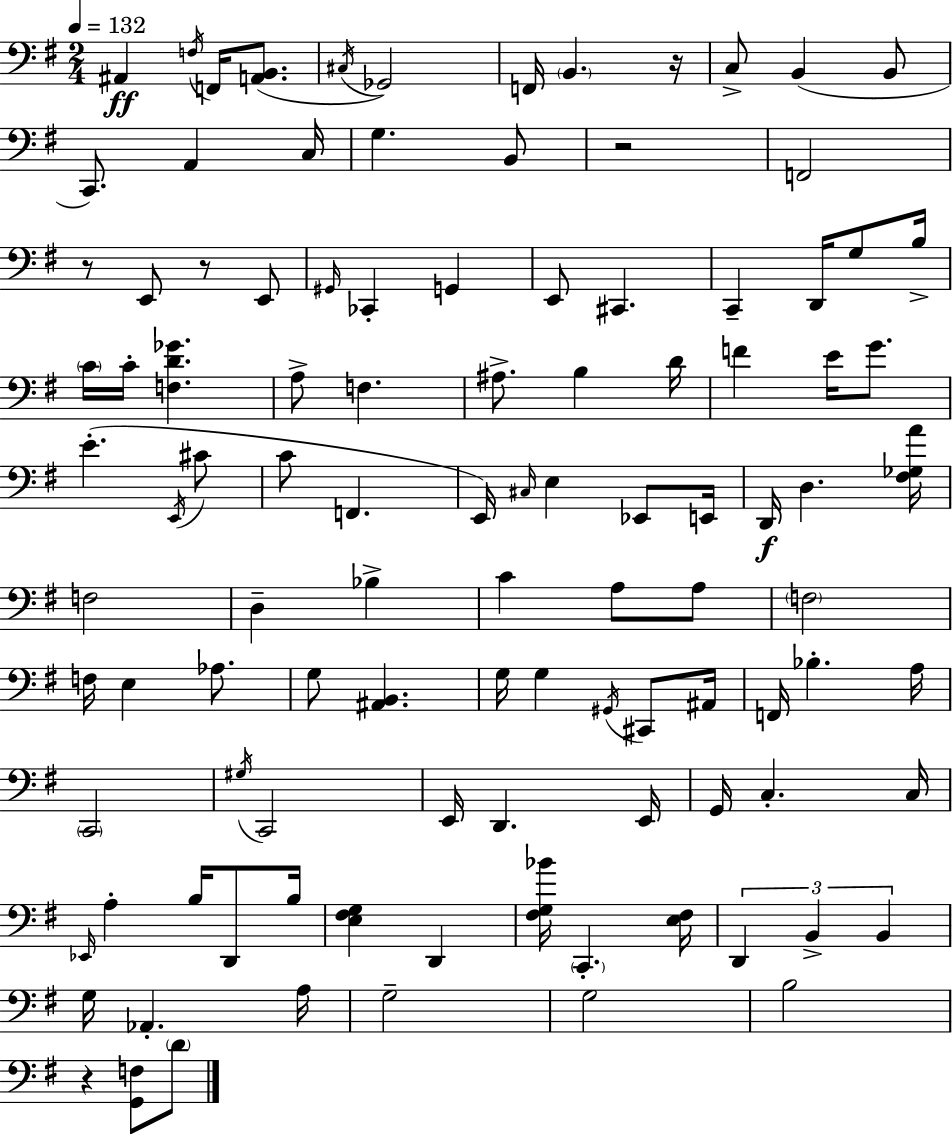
X:1
T:
M:2/4
L:1/8
Q:1/4=132
K:Em clef=bass
!ff!^A,,2 {/=F,/2} =F,,/2 ([=A,,B,,]3/2 | {/^C,/2} _G,,4) | =F,,/2 B,,3 z/2 | !accent!C, (B,,2 B,, |
C,,3/2) A,,2 C,/2 | G,3 B,, | z4 | =F,,4 |
z E,, z E,, | {^G,,/2} ._C,,2 =G,,2 | E,, ^C,,3 | !tenuto!C,,2 D,,/2 G, !accent!B,/2 |
C/2 .C/2 [=F,D_G]3 | !accent!A, =F,3 | !accent!^A,3/2 B,2 D/2 | =F2 E/2 G3/2 |
(.E3 {/E,,/2} ^C | C =F,,3 | E,,/2) {^C,/2} E,2 _E,, =E,,/2 | !f!D,,/2 D,3 [F,_G,A]/2 |
=F,4 | !tenuto!D,2 !accent!_B,2 | C2 A, A, | =F,4 |
=F,/2 E,2 _A,3/2 | G, [^A,,B,,]3 | G,/2 G,2 {/^G,,/2} ^C,, ^A,,/2 | =F,,/2 ._B,3 A,/2 |
C,,4 | {/^G,/2} C,,4 | E,,/2 D,,3 E,,/2 | G,,/2 .C,3 C,/2 |
{_E,,/2} .A,2 B,/2 D,, B,/2 | [E,F,G,]2 D,,2 | [F,G,_B]/2 .C,,3 [E,F,]/2 | (3D,,2 !accent!B,,2 B,,2 |
G,/2 ._A,,3 =A,/2 | !tenuto!G,4 | G,4 | B,4 |
z2 [G,,=F,] D |]